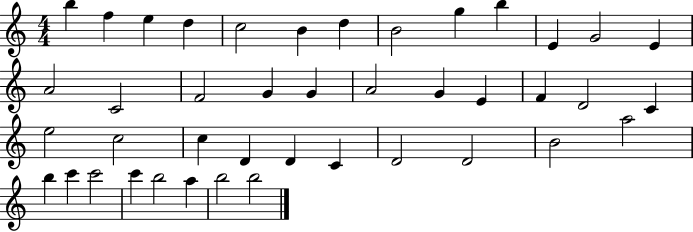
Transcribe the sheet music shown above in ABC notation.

X:1
T:
M:4/4
L:1/8
K:C
b2 f2 e2 d2 | c4 B2 d2 | B4 g2 b2 | E2 G4 E2 |
A4 C4 | F4 G2 G2 | A4 G2 E2 | F2 D4 C2 |
e4 c4 | c2 D2 D2 C2 | D4 D4 | B4 a4 |
b2 c'2 c'4 | c'2 b4 a2 | b4 b4 |]